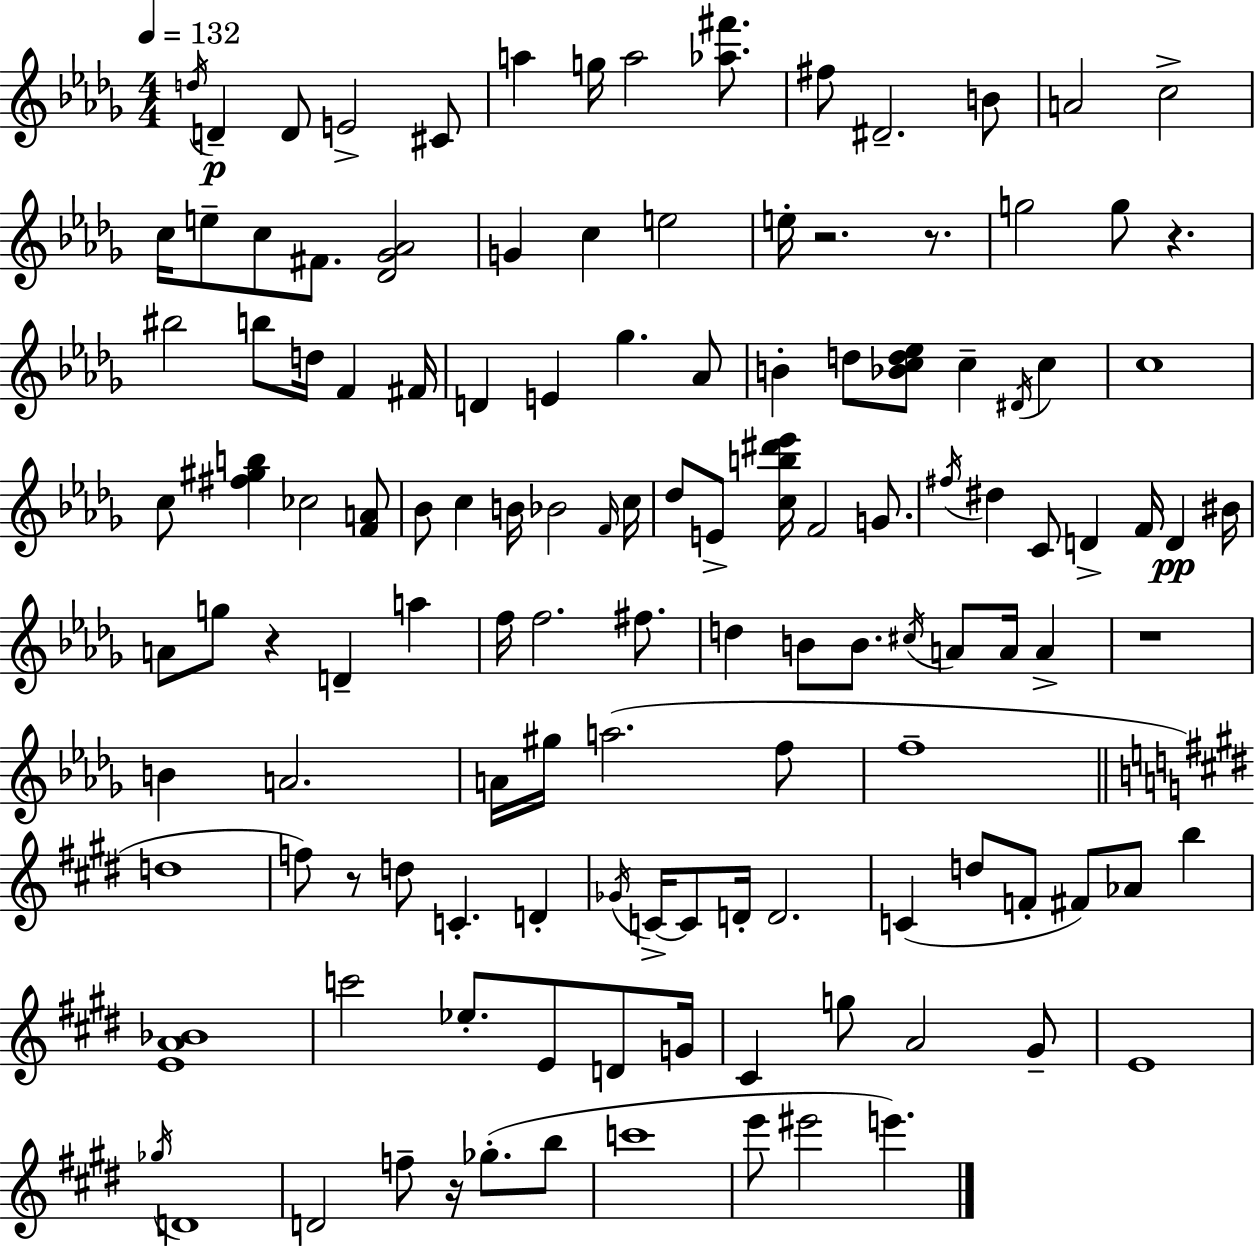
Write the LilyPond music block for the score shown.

{
  \clef treble
  \numericTimeSignature
  \time 4/4
  \key bes \minor
  \tempo 4 = 132
  \acciaccatura { d''16 }\p d'4-- d'8 e'2-> cis'8 | a''4 g''16 a''2 <aes'' fis'''>8. | fis''8 dis'2.-- b'8 | a'2 c''2-> | \break c''16 e''8-- c''8 fis'8. <des' ges' aes'>2 | g'4 c''4 e''2 | e''16-. r2. r8. | g''2 g''8 r4. | \break bis''2 b''8 d''16 f'4 fis'16 | d'4 e'4 ges''4. aes'8 | b'4-. d''8 <bes' c'' d'' ees''>8 c''4-- \acciaccatura { dis'16 } c''4 | c''1 | \break c''8 <fis'' gis'' b''>4 ces''2 <f' a'>8 | bes'8 c''4 b'16 bes'2 \grace { f'16 } c''16 | des''8 e'8-> <c'' b'' dis''' ees'''>16 f'2 g'8. | \acciaccatura { fis''16 } dis''4 c'8 d'4-> f'16 d'4\pp bis'16 | \break a'8 g''8 r4 d'4-- a''4 | f''16 f''2. fis''8. | d''4 b'8 b'8. \acciaccatura { cis''16 } a'8 a'16 a'4-> | r1 | \break b'4 a'2. | a'16 gis''16 a''2.( f''8 | f''1-- | \bar "||" \break \key e \major d''1 | f''8) r8 d''8 c'4.-. d'4-. | \acciaccatura { ges'16 } c'16->~ c'8 d'16-. d'2. | c'4( d''8 f'8-. fis'8) aes'8 b''4 | \break <e' a' bes'>1 | c'''2 ees''8.-. e'8 d'8 g'16 | cis'4 g''8 a'2 gis'8-- | e'1 | \break \acciaccatura { ges''16 } d'1 | d'2 f''8-- r16 ges''8.-.( b''8 | c'''1 | e'''8 eis'''2 e'''4.) | \break \bar "|."
}